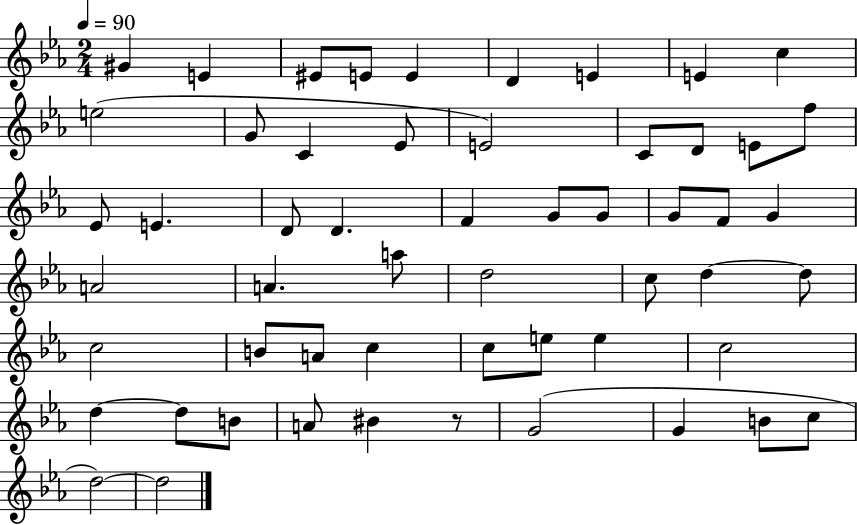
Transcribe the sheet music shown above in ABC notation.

X:1
T:
M:2/4
L:1/8
Q:1/4=90
K:Eb
^G2 =E2 | ^E =E =E2 | D2 =E2 | =E2 c2 |
(=e4 | G C2 E | =E4) | C D =E f |
E =E3 | D D3 | F2 G G | G F G2 |
=A4 | =A3 =a | d4 | c d2- d |
c4 | =B =A c2 | c =e =e2 | c4 |
d2- d =B | =A ^B2 z | (G4 | G2 =B c |
d4-) | d4 |]